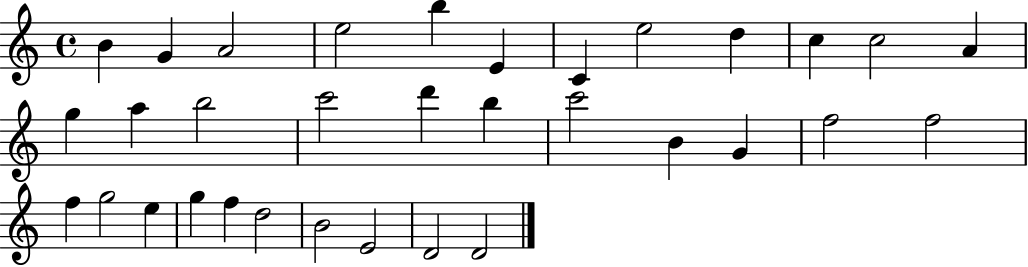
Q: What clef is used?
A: treble